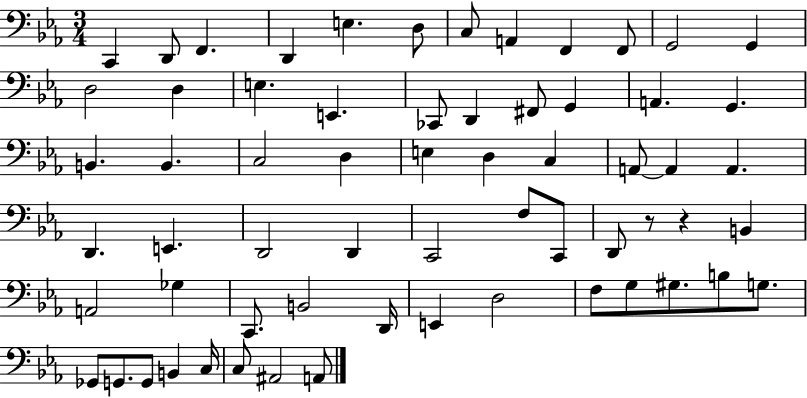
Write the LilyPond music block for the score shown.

{
  \clef bass
  \numericTimeSignature
  \time 3/4
  \key ees \major
  c,4 d,8 f,4. | d,4 e4. d8 | c8 a,4 f,4 f,8 | g,2 g,4 | \break d2 d4 | e4. e,4. | ces,8 d,4 fis,8 g,4 | a,4. g,4. | \break b,4. b,4. | c2 d4 | e4 d4 c4 | a,8~ a,4 a,4. | \break d,4. e,4. | d,2 d,4 | c,2 f8 c,8 | d,8 r8 r4 b,4 | \break a,2 ges4 | c,8. b,2 d,16 | e,4 d2 | f8 g8 gis8. b8 g8. | \break ges,8 g,8. g,8 b,4 c16 | c8 ais,2 a,8 | \bar "|."
}